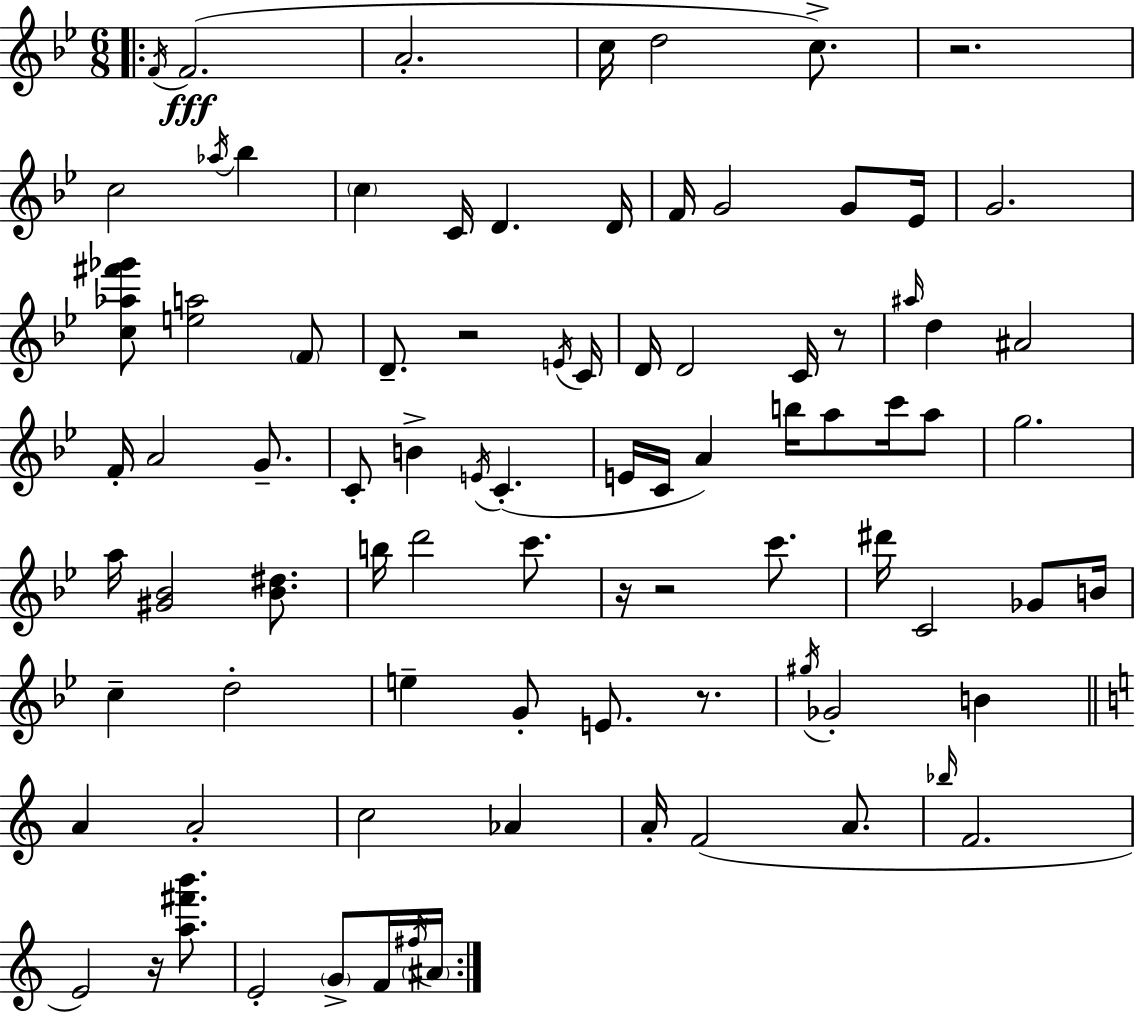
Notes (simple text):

{F4/s} F4/h. A4/h. C5/s D5/h C5/e. R/h. C5/h {Ab5/s} Bb5/q C5/q C4/s D4/q. D4/s F4/s G4/h G4/e Eb4/s G4/h. [C5,Ab5,F#6,Gb6]/e [E5,A5]/h F4/e D4/e. R/h {E4/s} C4/s D4/s D4/h C4/s R/e {A#5/s} D5/q A#4/h F4/s A4/h G4/e. C4/e B4/q {E4/s} C4/q. E4/s C4/s A4/q B5/s A5/e C6/s A5/e G5/h. A5/s [G#4,Bb4]/h [Bb4,D#5]/e. B5/s D6/h C6/e. R/s R/h C6/e. D#6/s C4/h Gb4/e B4/s C5/q D5/h E5/q G4/e E4/e. R/e. {G#5/s} Gb4/h B4/q A4/q A4/h C5/h Ab4/q A4/s F4/h A4/e. {Bb5/s} F4/h. E4/h R/s [A5,F#6,B6]/e. E4/h G4/e F4/s {F#5/s} A#4/s